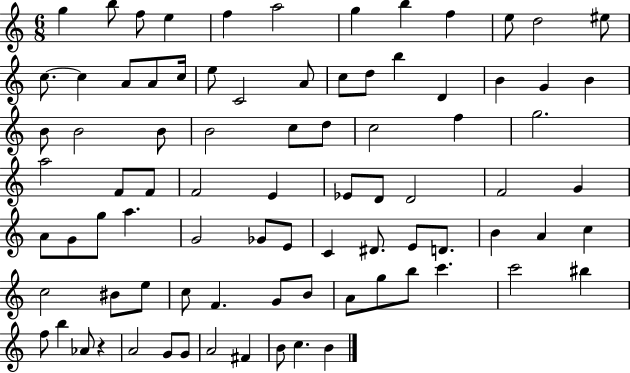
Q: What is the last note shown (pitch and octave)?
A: B4